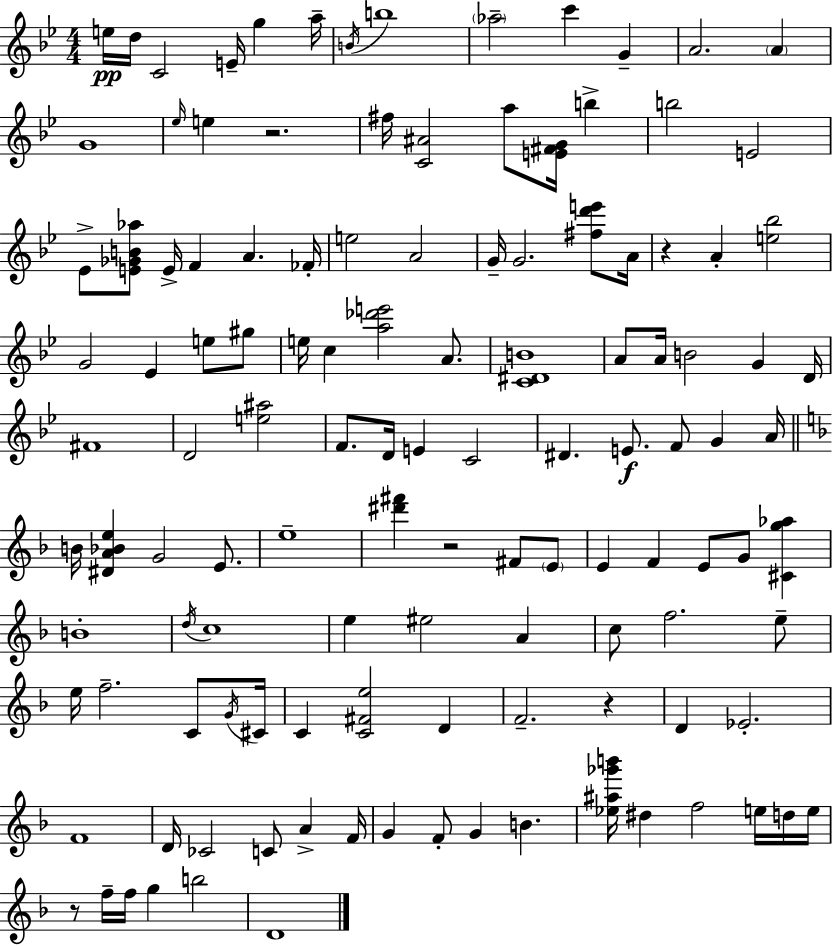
X:1
T:
M:4/4
L:1/8
K:Gm
!pp!=e/2 d/2 C4 !tenuto!=E/2 g2 !tenuto!a/2 | {/=B/2} =b8 | !tenuto!_a4 c'2 !tenuto!G2 | A6 A2 |
G8 | {e/2} =e2 z6 | ^f/2 [C^A]4 =a [=E^FG]/2 !accent!=b2 | =b4 =E4 |
!accent!E [=E_G=B_a] !accent!=E/2 F2 =A3 ._F/2 | =e4 A4 | !tenuto!G/2 G6 [^fd'=e'] A/2 | z2 .A2 [=eb]4 |
G4 E2 =e ^g | =e/2 c2 [a_d'=e']4 A3/2 | [C^D=B]8 | A A/2 =B4 G2 D/2 |
^F8 | D4 [=e^a]4 | F3/2 D/2 =E2 C4 | ^D3 !f!=E3/2 F G2 A/2 ||
K:F
=B/2 [^DA_Be]2 G4 E3/2 | !tenuto!e8 | [^d'^f']2 z4 ^F E | E2 F2 E G [^Cg_a]2 |
.=B8 | {/d/2} c8 | e2 ^e4 A2 | c f6 !tenuto!e |
e/2 !tenuto!f6 C {/G/2} ^C/2 | C2 [C^Fe]4 D2 | !tenuto!F6 z2 | D2 ._E6 |
F8 | D/2 _C4 =C !accent!A2 F/2 | G2 .F G2 =B3 | [_e^a_g'=b']/2 ^d2 f4 =e/2 =d/2 =e/2 |
z !tenuto!f/2 f/2 g2 =b4 | D8 |]